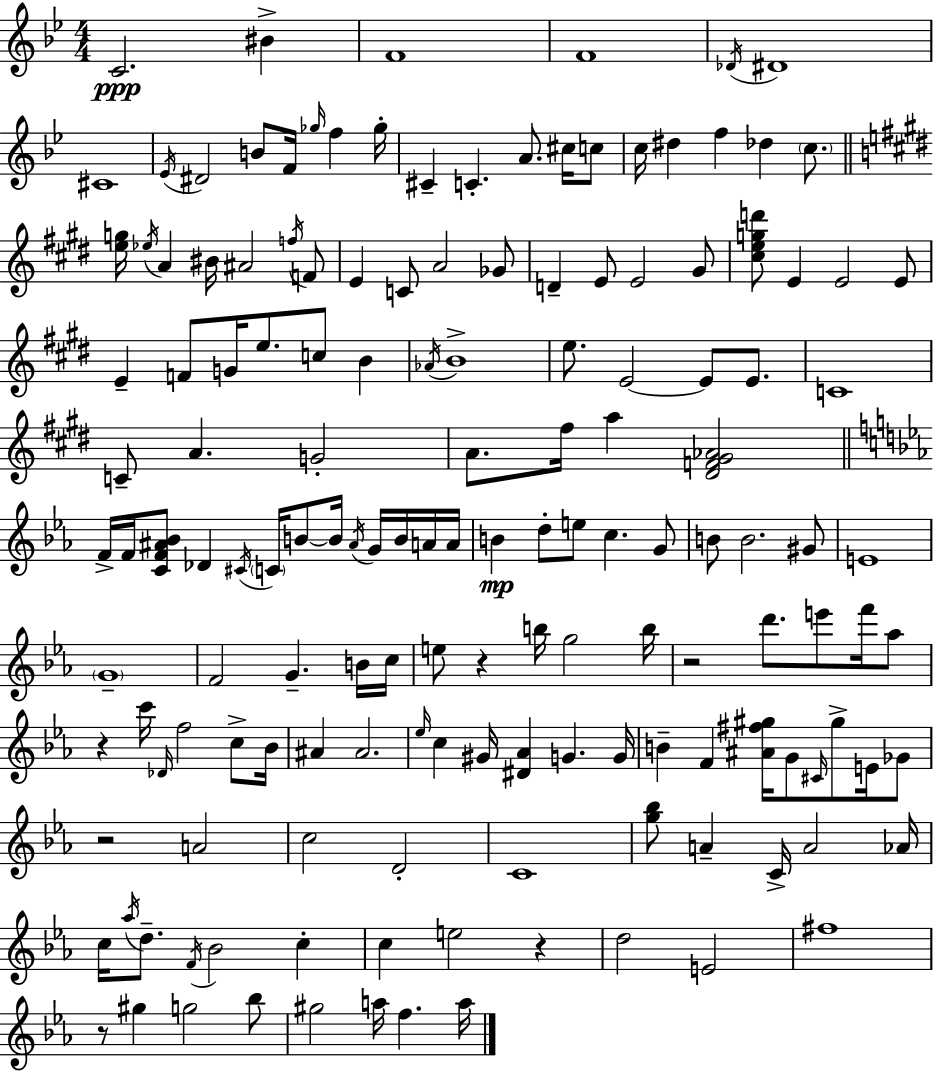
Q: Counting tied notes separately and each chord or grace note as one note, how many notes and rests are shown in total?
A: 152